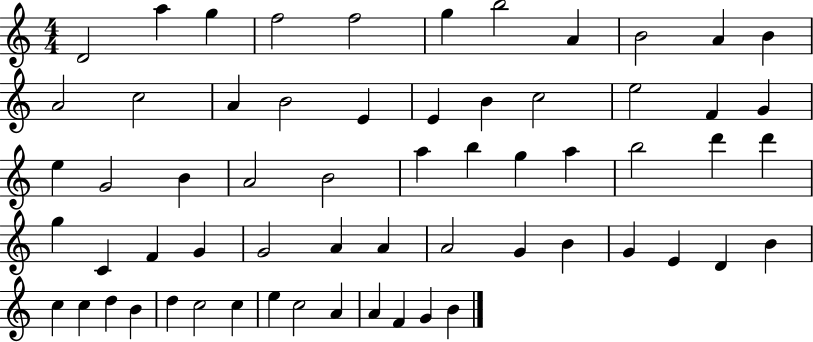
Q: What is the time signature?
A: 4/4